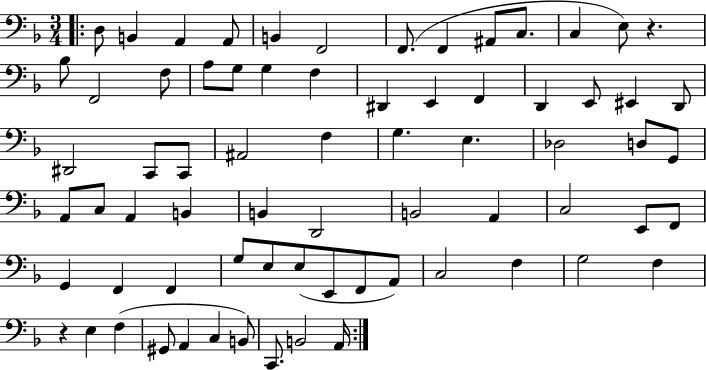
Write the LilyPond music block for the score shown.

{
  \clef bass
  \numericTimeSignature
  \time 3/4
  \key f \major
  \repeat volta 2 { \bar ".|:" d8 b,4 a,4 a,8 | b,4 f,2 | f,8.( f,4 ais,8 c8. | c4 e8) r4. | \break bes8 f,2 f8 | a8 g8 g4 f4 | dis,4 e,4 f,4 | d,4 e,8 eis,4 d,8 | \break dis,2 c,8 c,8 | ais,2 f4 | g4. e4. | des2 d8 g,8 | \break a,8 c8 a,4 b,4 | b,4 d,2 | b,2 a,4 | c2 e,8 f,8 | \break g,4 f,4 f,4 | g8 e8 e8( e,8 f,8 a,8) | c2 f4 | g2 f4 | \break r4 e4 f4( | gis,8 a,4 c4 b,8) | c,8. b,2 a,16 | }
}